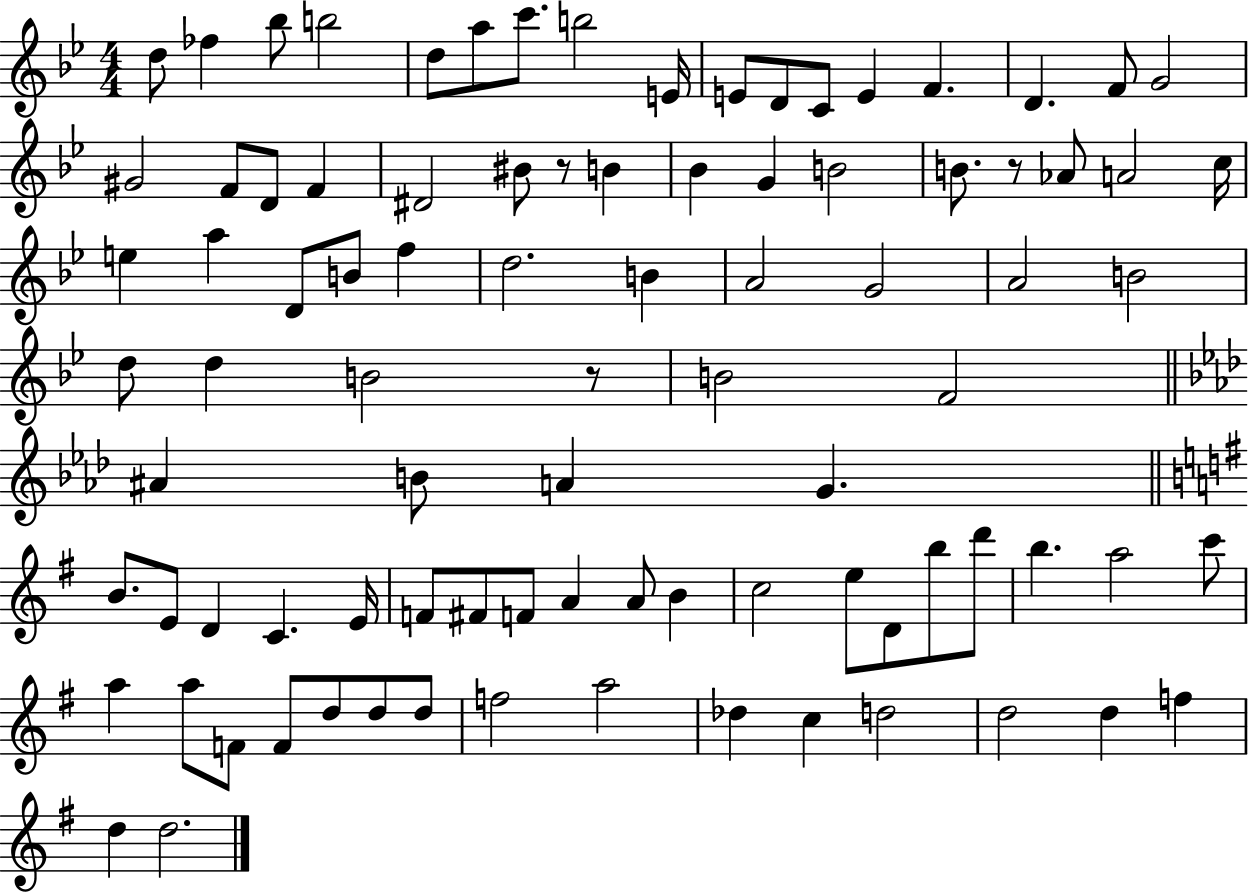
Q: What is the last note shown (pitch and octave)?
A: D5